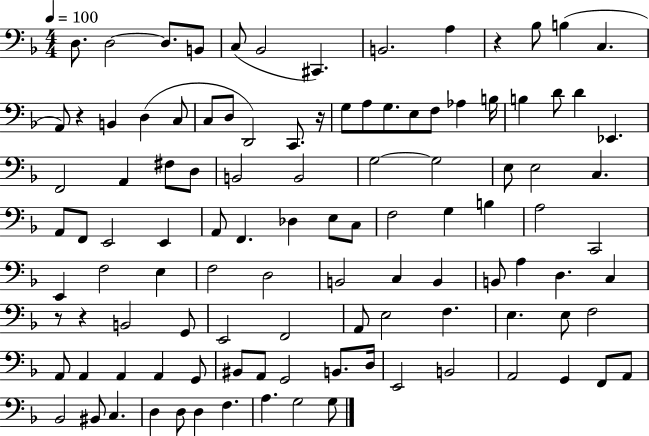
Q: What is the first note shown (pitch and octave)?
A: D3